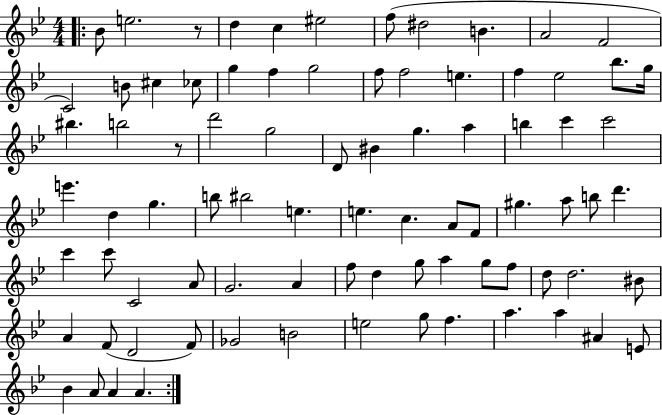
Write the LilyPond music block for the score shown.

{
  \clef treble
  \numericTimeSignature
  \time 4/4
  \key bes \major
  \repeat volta 2 { \bar ".|:" bes'8 e''2. r8 | d''4 c''4 eis''2 | f''8( dis''2 b'4. | a'2 f'2 | \break c'2) b'8 cis''4 ces''8 | g''4 f''4 g''2 | f''8 f''2 e''4. | f''4 ees''2 bes''8. g''16 | \break bis''4. b''2 r8 | d'''2 g''2 | d'8 bis'4 g''4. a''4 | b''4 c'''4 c'''2 | \break e'''4. d''4 g''4. | b''8 bis''2 e''4. | e''4. c''4. a'8 f'8 | gis''4. a''8 b''8 d'''4. | \break c'''4 c'''8 c'2 a'8 | g'2. a'4 | f''8 d''4 g''8 a''4 g''8 f''8 | d''8 d''2. bis'8 | \break a'4 f'8( d'2 f'8) | ges'2 b'2 | e''2 g''8 f''4. | a''4. a''4 ais'4 e'8 | \break bes'4 a'8 a'4 a'4. | }
}